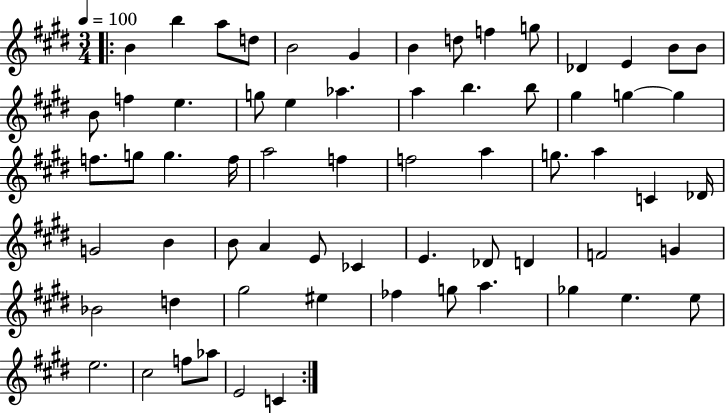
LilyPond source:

{
  \clef treble
  \numericTimeSignature
  \time 3/4
  \key e \major
  \tempo 4 = 100
  \repeat volta 2 { \bar ".|:" b'4 b''4 a''8 d''8 | b'2 gis'4 | b'4 d''8 f''4 g''8 | des'4 e'4 b'8 b'8 | \break b'8 f''4 e''4. | g''8 e''4 aes''4. | a''4 b''4. b''8 | gis''4 g''4~ g''4 | \break f''8. g''8 g''4. f''16 | a''2 f''4 | f''2 a''4 | g''8. a''4 c'4 des'16 | \break g'2 b'4 | b'8 a'4 e'8 ces'4 | e'4. des'8 d'4 | f'2 g'4 | \break bes'2 d''4 | gis''2 eis''4 | fes''4 g''8 a''4. | ges''4 e''4. e''8 | \break e''2. | cis''2 f''8 aes''8 | e'2 c'4 | }
}